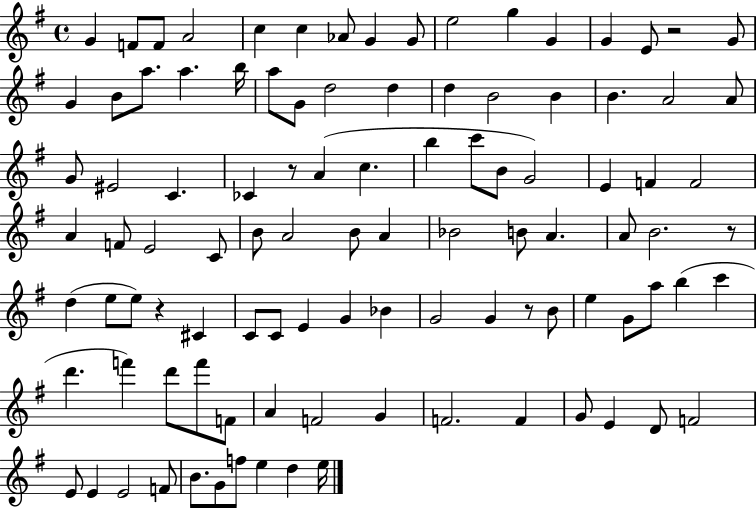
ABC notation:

X:1
T:
M:C
L:1/8
K:G
G2 =F =F A4 | c2 c2 _A G2 G | e4 g2 G2 | G2 E z4 G |
G2 B a3/2 a3 b/2 | a G d4 d2 | d2 B4 B2 | B3 A4 A |
G ^E4 C3 | _C2 z (A2 =c3 | b2 c' B G4) | E2 =F2 =F4 |
A2 =F E4 C | B A4 B A2 | _B4 =B A3 | A B6 z |
(d2 e e) z2 ^C2 | C C E2 G2 _B2 | G4 G2 z B | e2 G a (b2 c'2 |
d'3 =f'2) d' =f' =F | A2 =F4 G2 | =F6 =F2 | G E2 D =F4 |
E E2 E4 =F | B3/2 G =f e2 d2 e/2 |]